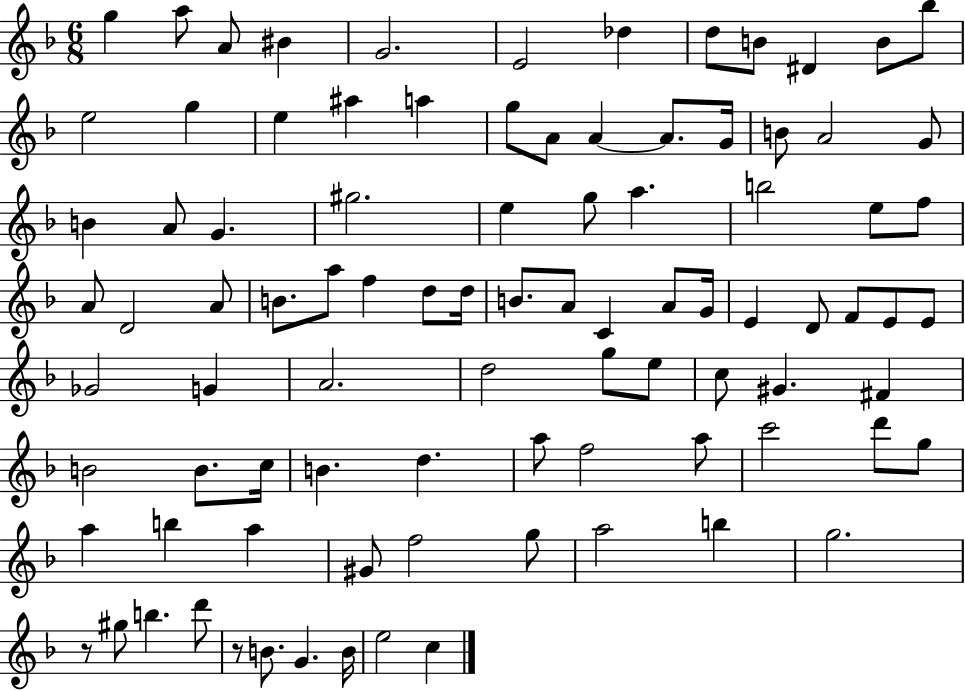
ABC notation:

X:1
T:
M:6/8
L:1/8
K:F
g2 a A ^B2 | G6 | E4 _d2 | d =B ^D2 =B _b |
e4 g2 | e2 ^a2 =a2 | g A A2- A3/2 G/2 | =B A4 G |
=B2 A G3 | ^g6 | e2 g a3 | =b4 e f |
A D4 A | =B3/2 a f2 d d/2 | =B3/2 A C2 A G/2 | E2 D F E E |
_G4 =G2 | A6 | d4 g e | c ^G3 ^F2 |
=B4 =B3/2 c/2 | =B3 d3 | a f4 a | c'4 d' g |
a2 =b2 a2 | ^G f4 =g | a4 =b2 | g6 |
z ^g =b3 d' | z =B3/2 G3 =B/2 | e4 c2 |]